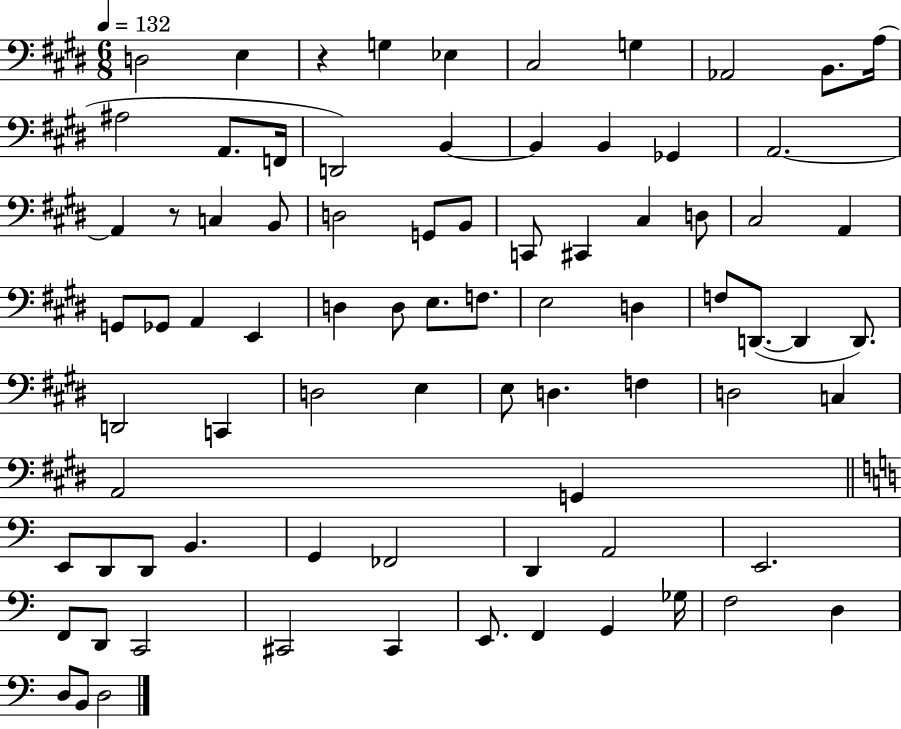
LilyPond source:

{
  \clef bass
  \numericTimeSignature
  \time 6/8
  \key e \major
  \tempo 4 = 132
  d2 e4 | r4 g4 ees4 | cis2 g4 | aes,2 b,8. a16( | \break ais2 a,8. f,16 | d,2) b,4~ | b,4 b,4 ges,4 | a,2.~ | \break a,4 r8 c4 b,8 | d2 g,8 b,8 | c,8 cis,4 cis4 d8 | cis2 a,4 | \break g,8 ges,8 a,4 e,4 | d4 d8 e8. f8. | e2 d4 | f8 d,8.~( d,4 d,8.) | \break d,2 c,4 | d2 e4 | e8 d4. f4 | d2 c4 | \break a,2 g,4 | \bar "||" \break \key c \major e,8 d,8 d,8 b,4. | g,4 fes,2 | d,4 a,2 | e,2. | \break f,8 d,8 c,2 | cis,2 cis,4 | e,8. f,4 g,4 ges16 | f2 d4 | \break d8 b,8 d2 | \bar "|."
}